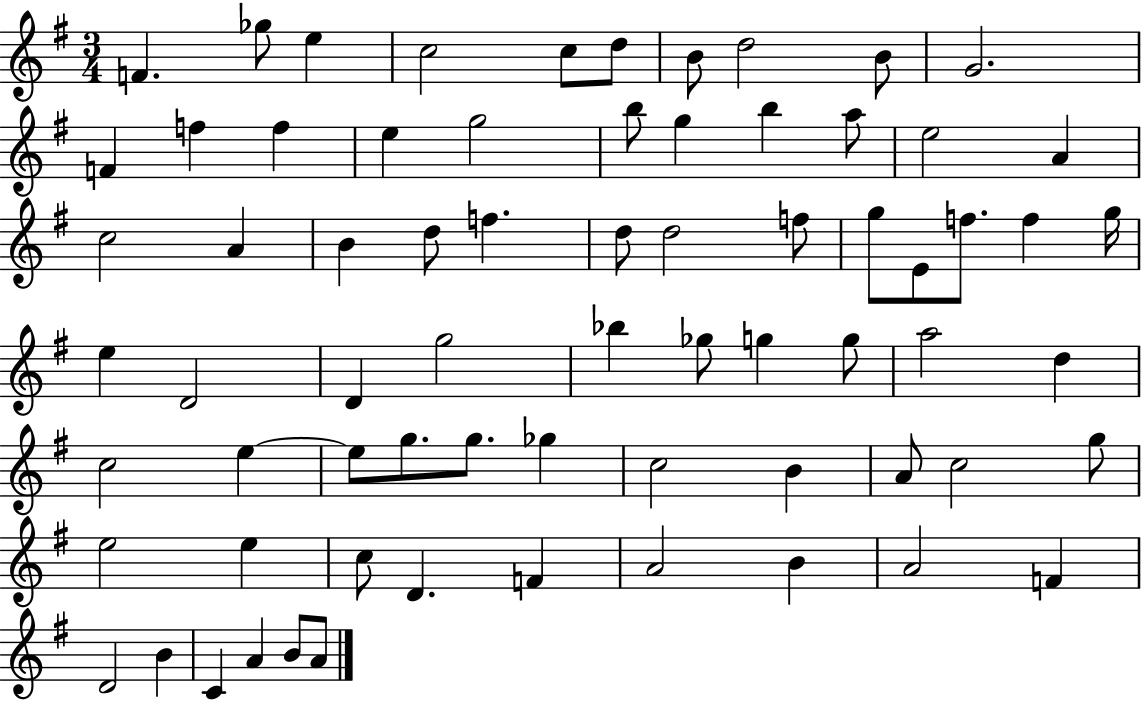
F4/q. Gb5/e E5/q C5/h C5/e D5/e B4/e D5/h B4/e G4/h. F4/q F5/q F5/q E5/q G5/h B5/e G5/q B5/q A5/e E5/h A4/q C5/h A4/q B4/q D5/e F5/q. D5/e D5/h F5/e G5/e E4/e F5/e. F5/q G5/s E5/q D4/h D4/q G5/h Bb5/q Gb5/e G5/q G5/e A5/h D5/q C5/h E5/q E5/e G5/e. G5/e. Gb5/q C5/h B4/q A4/e C5/h G5/e E5/h E5/q C5/e D4/q. F4/q A4/h B4/q A4/h F4/q D4/h B4/q C4/q A4/q B4/e A4/e